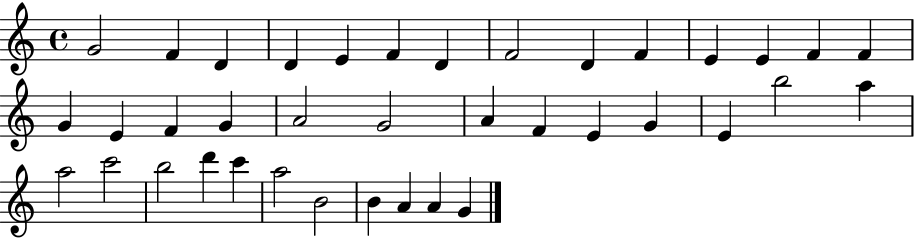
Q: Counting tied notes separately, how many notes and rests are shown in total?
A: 38